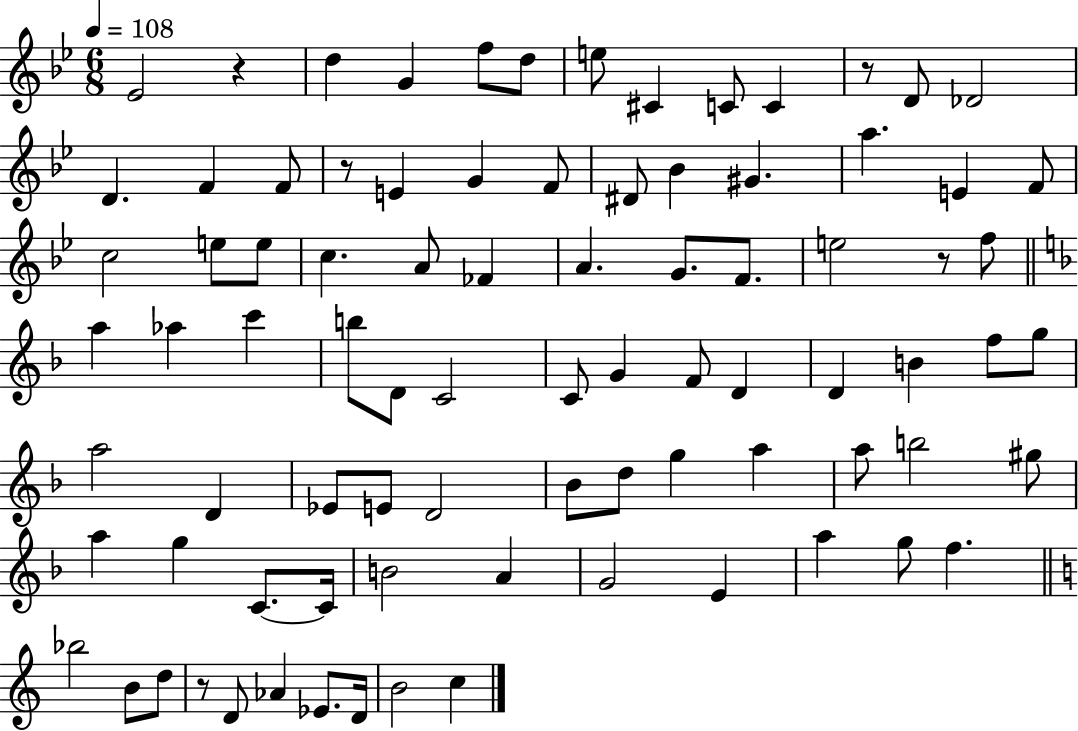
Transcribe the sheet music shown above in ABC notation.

X:1
T:
M:6/8
L:1/8
Q:1/4=108
K:Bb
E4 z2 | d2 G2 f d | =e ^C2 =C =C2 | z D _D4 |
D3 F2 F | z =E2 G2 F | ^D B2 ^G3 | a3 =E2 F |
c4 =e =e | c3 A _F2 | A3 G3/2 F3/2 | =e4 z f ||
K:F
a2 _a2 c'2 | =b D C4 | C G2 F D2 | D2 =B2 f g |
a4 D2 | _E =E D4 | B d g2 a2 | a =b4 ^g |
a2 g2 C3/2- C/2 | =B4 A2 | G4 E2 | a2 g f3 ||
K:Am
_b4 =B d | z D _A2 _E3/2 D/2 | B4 c2 |]